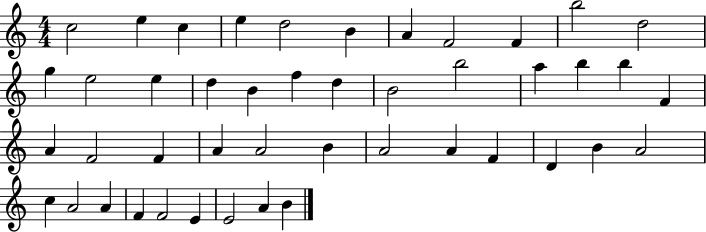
{
  \clef treble
  \numericTimeSignature
  \time 4/4
  \key c \major
  c''2 e''4 c''4 | e''4 d''2 b'4 | a'4 f'2 f'4 | b''2 d''2 | \break g''4 e''2 e''4 | d''4 b'4 f''4 d''4 | b'2 b''2 | a''4 b''4 b''4 f'4 | \break a'4 f'2 f'4 | a'4 a'2 b'4 | a'2 a'4 f'4 | d'4 b'4 a'2 | \break c''4 a'2 a'4 | f'4 f'2 e'4 | e'2 a'4 b'4 | \bar "|."
}